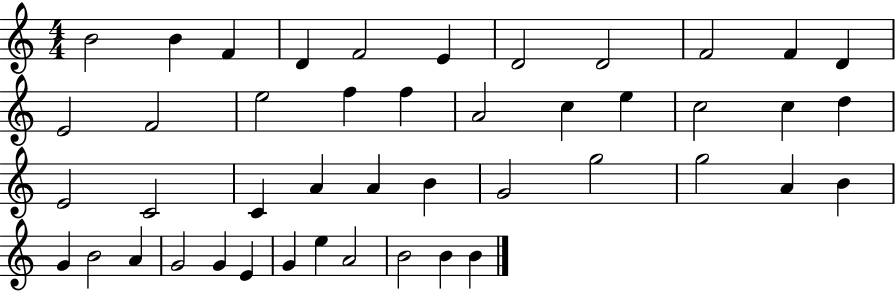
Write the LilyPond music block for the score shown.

{
  \clef treble
  \numericTimeSignature
  \time 4/4
  \key c \major
  b'2 b'4 f'4 | d'4 f'2 e'4 | d'2 d'2 | f'2 f'4 d'4 | \break e'2 f'2 | e''2 f''4 f''4 | a'2 c''4 e''4 | c''2 c''4 d''4 | \break e'2 c'2 | c'4 a'4 a'4 b'4 | g'2 g''2 | g''2 a'4 b'4 | \break g'4 b'2 a'4 | g'2 g'4 e'4 | g'4 e''4 a'2 | b'2 b'4 b'4 | \break \bar "|."
}